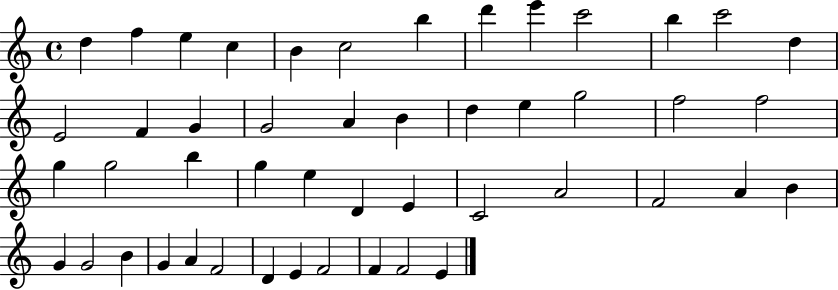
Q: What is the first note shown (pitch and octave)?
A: D5